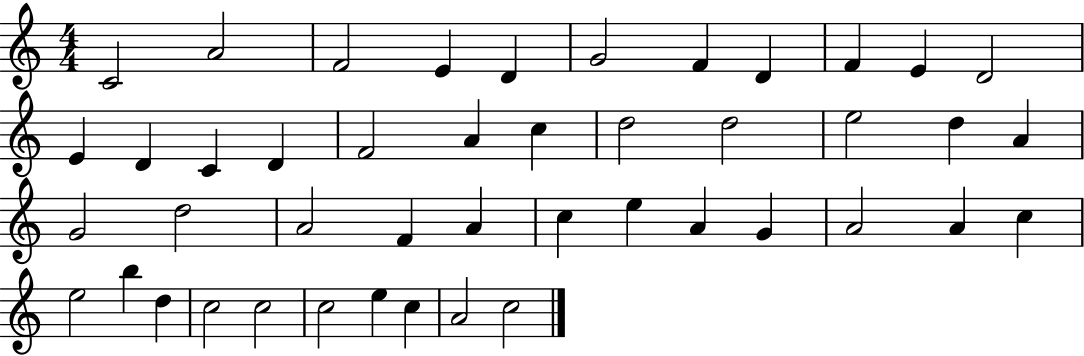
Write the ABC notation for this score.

X:1
T:
M:4/4
L:1/8
K:C
C4 A4 | F4 E2 D2 | G4 F2 D2 | F2 E2 D4 |
E2 D2 C2 D2 | F4 A2 c2 | d4 d4 | e4 d2 A2 |
G4 d4 | A4 F2 A2 | c2 e2 A2 G2 | A4 A2 c2 |
e4 b2 d2 | c4 c4 | c4 e2 c2 | A4 c4 |]